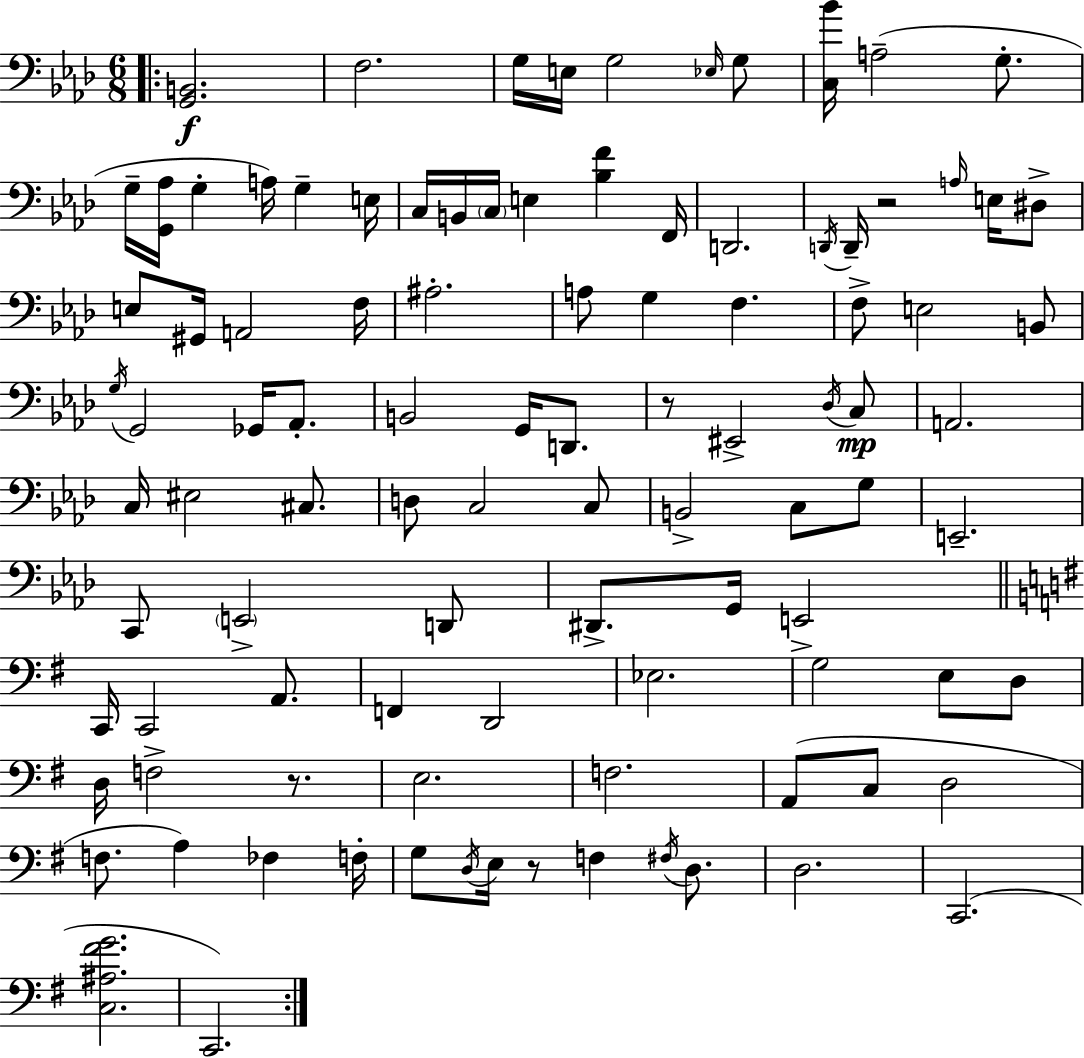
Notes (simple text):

[G2,B2]/h. F3/h. G3/s E3/s G3/h {Eb3/s} G3/e [C3,Bb4]/s A3/h G3/e. G3/s [G2,Ab3]/s G3/q A3/s G3/q E3/s C3/s B2/s C3/s E3/q [Bb3,F4]/q F2/s D2/h. {D2/s} D2/s R/h {A3/s} E3/s D#3/e E3/e G#2/s A2/h F3/s A#3/h. A3/e G3/q F3/q. F3/e E3/h B2/e {G3/s} G2/h Gb2/s Ab2/e. B2/h G2/s D2/e. R/e E#2/h {Db3/s} C3/e A2/h. C3/s E#3/h C#3/e. D3/e C3/h C3/e B2/h C3/e G3/e E2/h. C2/e E2/h D2/e D#2/e. G2/s E2/h C2/s C2/h A2/e. F2/q D2/h Eb3/h. G3/h E3/e D3/e D3/s F3/h R/e. E3/h. F3/h. A2/e C3/e D3/h F3/e. A3/q Fb3/q F3/s G3/e {D3/s} E3/s R/e F3/q {F#3/s} D3/e. D3/h. C2/h. [C3,A#3,F#4,G4]/h. C2/h.